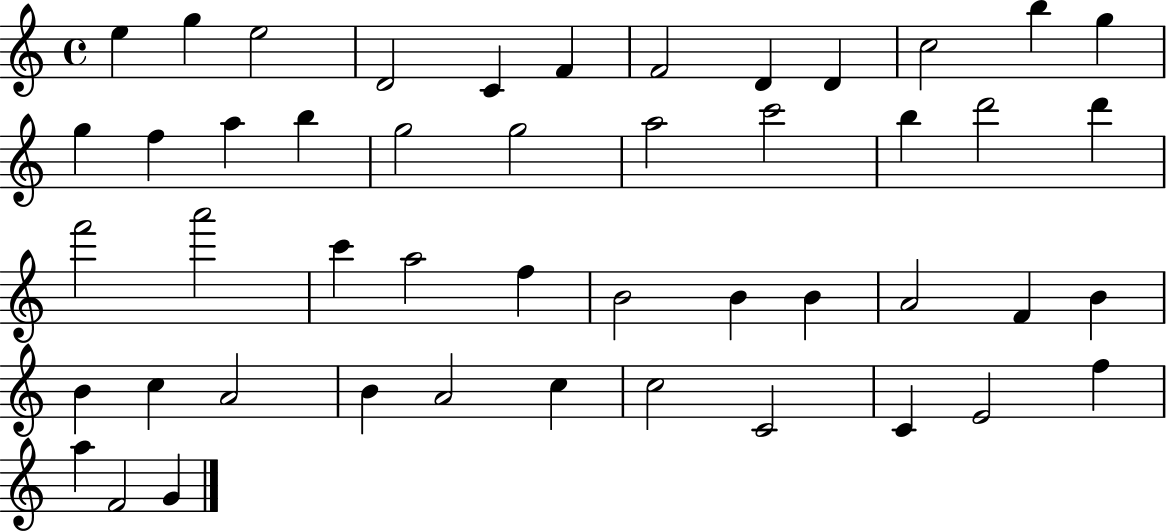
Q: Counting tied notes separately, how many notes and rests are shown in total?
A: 48